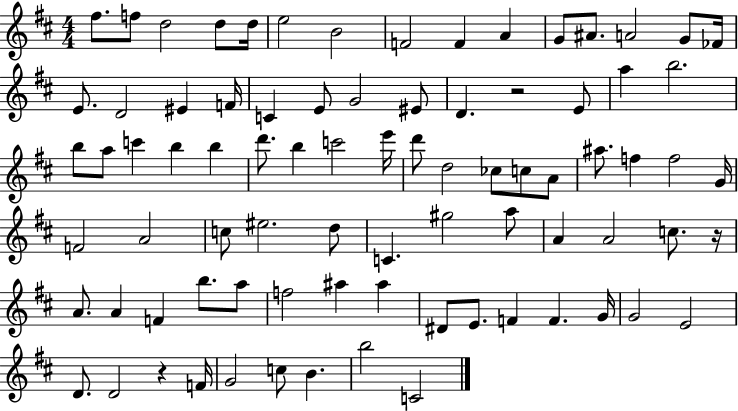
F#5/e. F5/e D5/h D5/e D5/s E5/h B4/h F4/h F4/q A4/q G4/e A#4/e. A4/h G4/e Fb4/s E4/e. D4/h E#4/q F4/s C4/q E4/e G4/h E#4/e D4/q. R/h E4/e A5/q B5/h. B5/e A5/e C6/q B5/q B5/q D6/e. B5/q C6/h E6/s D6/e D5/h Cb5/e C5/e A4/e A#5/e. F5/q F5/h G4/s F4/h A4/h C5/e E#5/h. D5/e C4/q. G#5/h A5/e A4/q A4/h C5/e. R/s A4/e. A4/q F4/q B5/e. A5/e F5/h A#5/q A#5/q D#4/e E4/e. F4/q F4/q. G4/s G4/h E4/h D4/e. D4/h R/q F4/s G4/h C5/e B4/q. B5/h C4/h